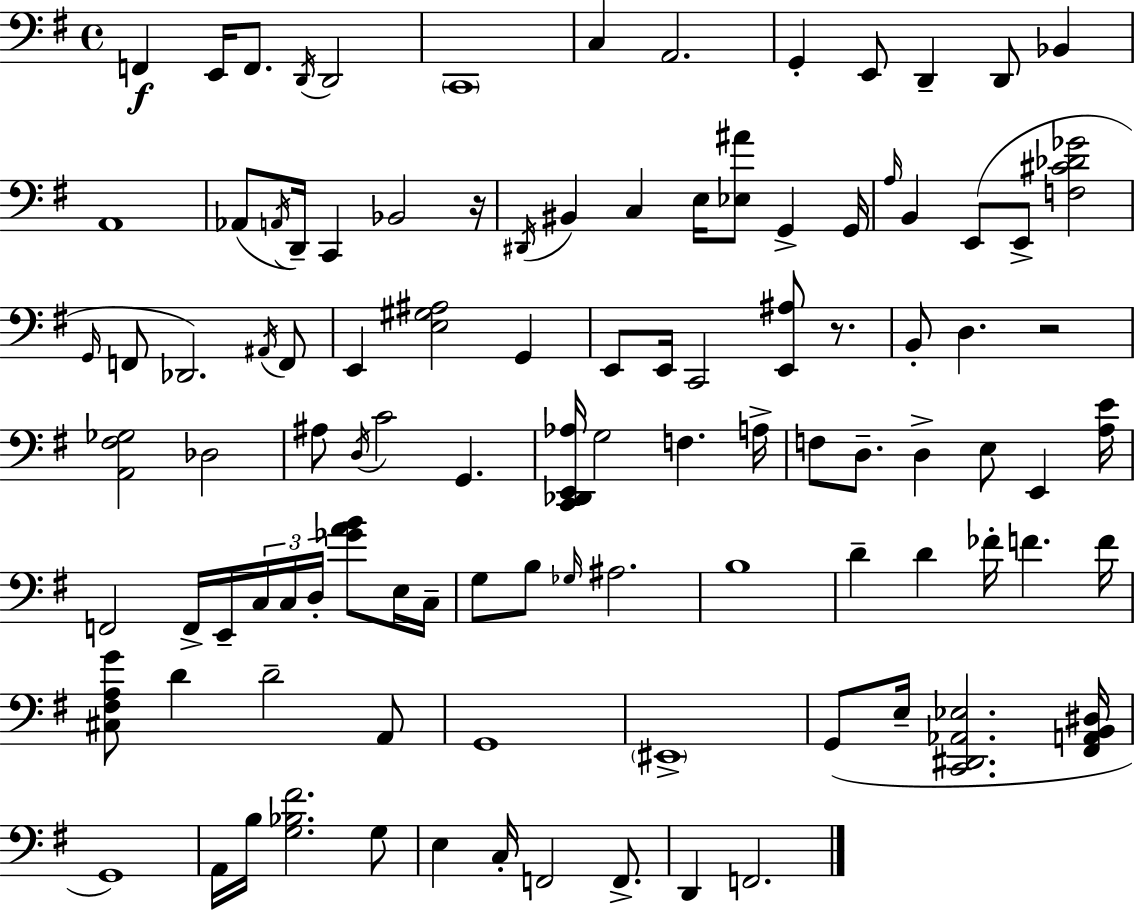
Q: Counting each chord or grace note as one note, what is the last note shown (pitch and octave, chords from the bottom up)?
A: F2